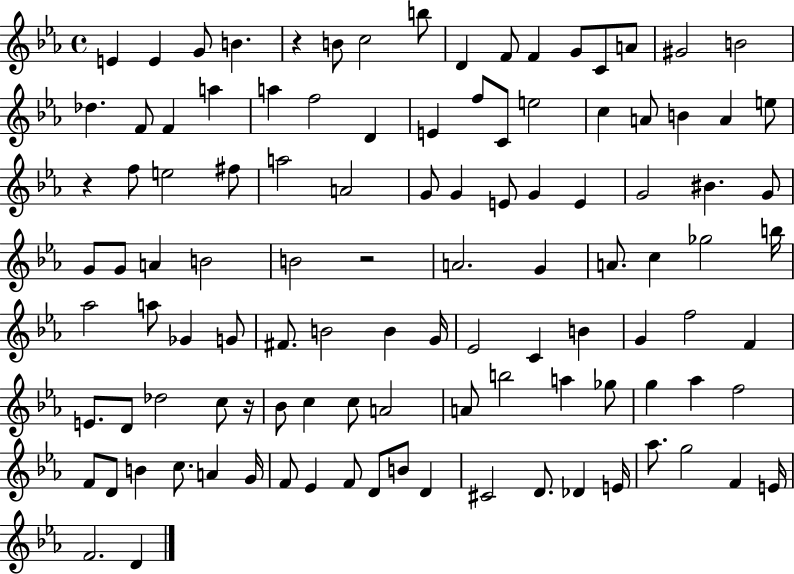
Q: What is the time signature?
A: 4/4